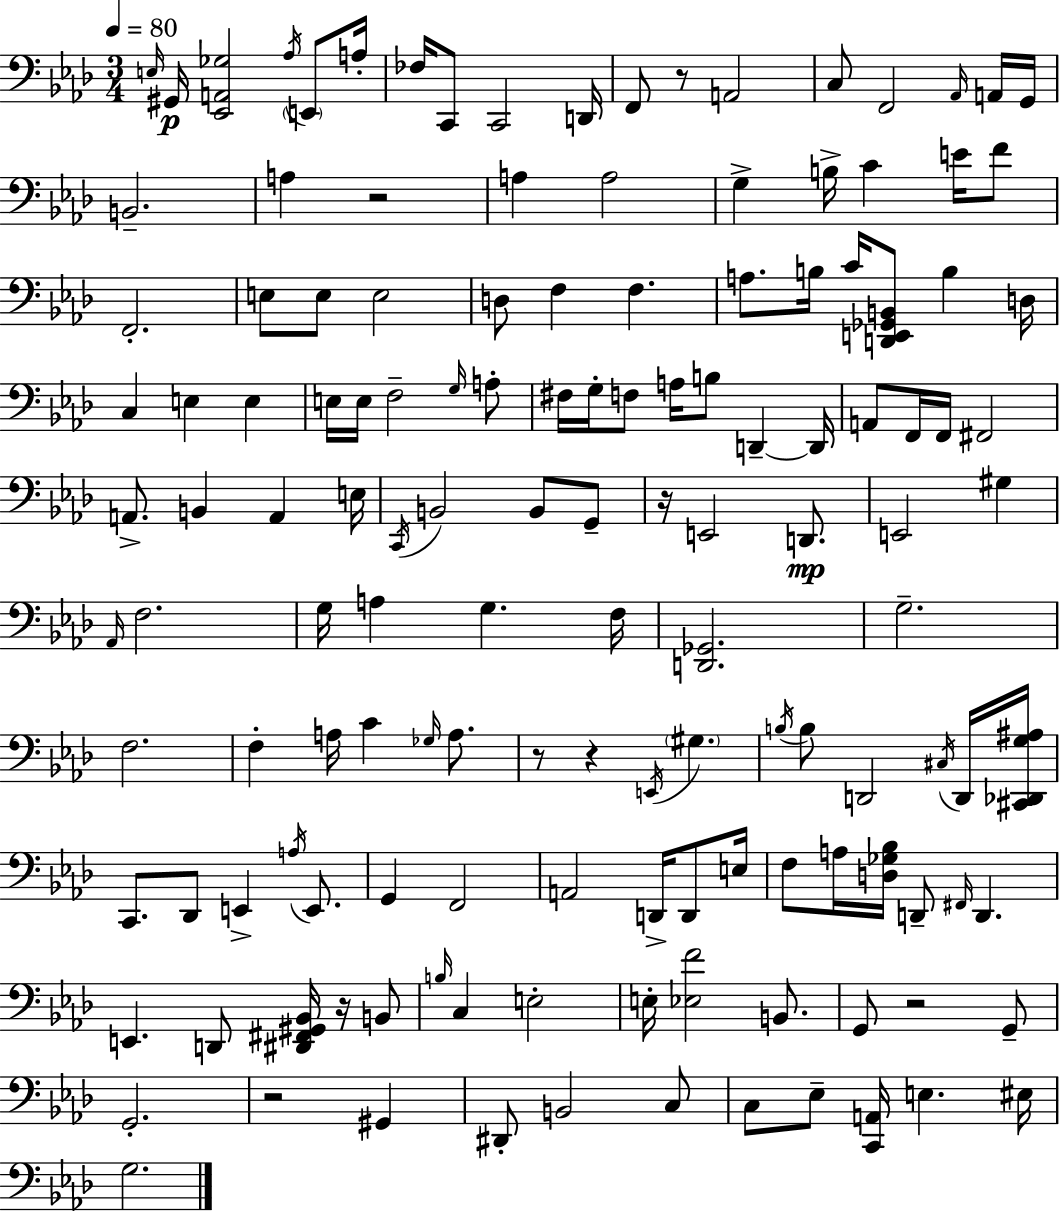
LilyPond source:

{
  \clef bass
  \numericTimeSignature
  \time 3/4
  \key f \minor
  \tempo 4 = 80
  \grace { e16 }\p gis,16 <ees, a, ges>2 \acciaccatura { aes16 } \parenthesize e,8 a16-. | fes16 c,8 c,2 d,16 | f,8 r8 a,2 | c8 f,2 \grace { aes,16 } a,16 g,16 | \break b,2.-- | a4 r2 | a4 a2 | g4-> b16-> c'4 e'16 f'8 | \break f,2.-. | e8 e8 e2 | d8 f4 f4. | a8. b16 c'16 <d, e, ges, b,>8 b4 d16 | \break c4 e4 e4 | e16 e16 f2-- \grace { g16 } a8-. | fis16 g16-. f8 a16 b8 d,4--~ d,16 | a,8 f,16 f,16 fis,2 | \break a,8.-> b,4 a,4 e16 | \acciaccatura { c,16 } b,2 b,8 g,8-- | r16 e,2 d,8.\mp | e,2 gis4 | \break \grace { aes,16 } f2. | g16 a4 g4. f16 | <d, ges,>2. | g2.-- | \break f2. | f4-. a16 c'4 \grace { ges16 } a8. | r8 r4 \acciaccatura { e,16 } \parenthesize gis4. | \acciaccatura { b16 } b8 d,2 \acciaccatura { cis16 } d,16 <cis, des, g ais>16 | \break c,8. des,8 e,4-> \acciaccatura { a16 } e,8. | g,4 f,2 | a,2 d,16-> d,8 e16 | f8 a16 <d ges bes>16 d,8-- \grace { fis,16 } d,4. | \break e,4. d,8 <dis, fis, gis, bes,>16 r16 b,8 | \grace { b16 } c4 e2-. | e16-. <ees f'>2 b,8. | g,8 r2 g,8-- | \break g,2.-. | r2 gis,4 | dis,8-. b,2 c8 | c8 ees8-- <c, a,>16 e4. eis16 | \break g2. | \bar "|."
}